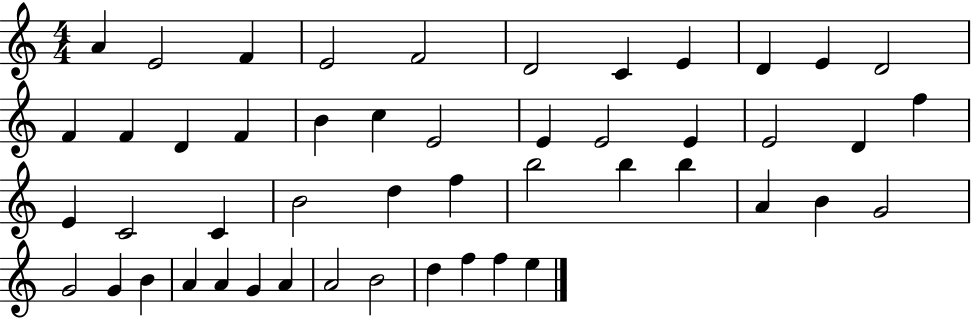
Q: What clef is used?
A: treble